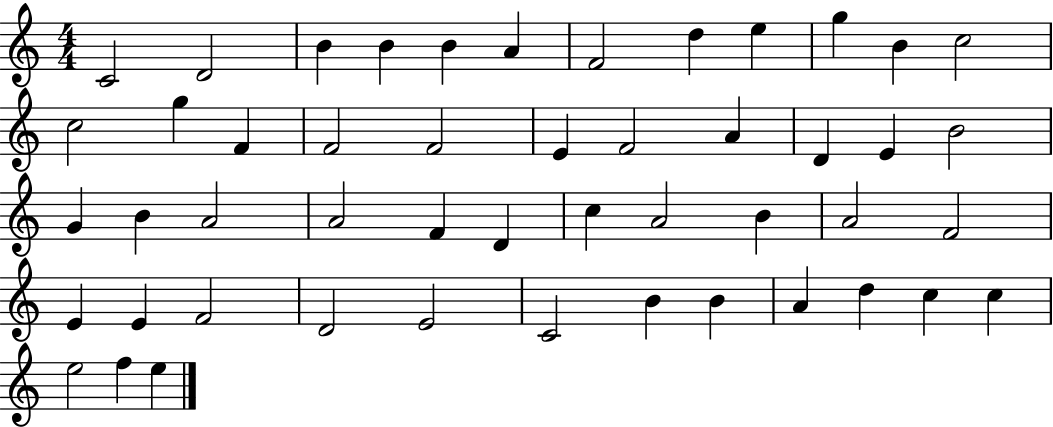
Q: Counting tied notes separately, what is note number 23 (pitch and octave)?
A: B4